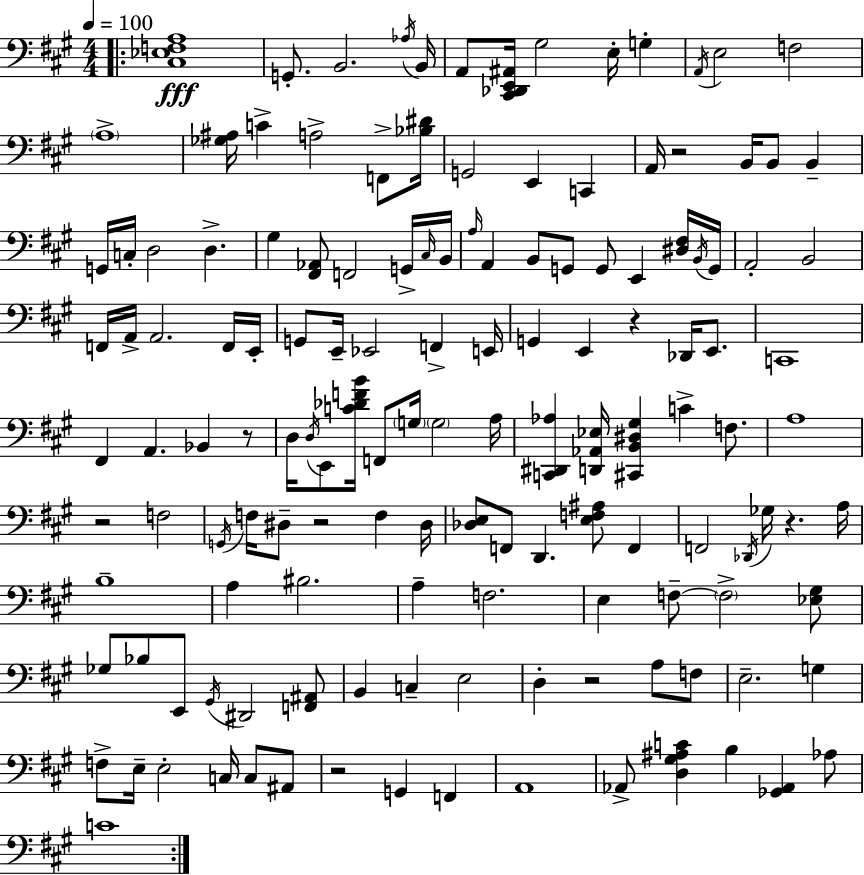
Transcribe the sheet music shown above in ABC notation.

X:1
T:
M:4/4
L:1/8
Q:1/4=100
K:A clef=bass
|: !fff![C,_E,=F,A,]8 | .=G,,3/2 B,,6 {/_A,/2} B,,/2 | A,, [C,,_D,,E,,^A,,]/2 G,4 .E,/2 .=G,2 | {/A,,/2} E,4 =F,4 |
!accent!A,8 | [_G,^A,]/2 !accent!=C2 !accent!=A,4 !accent!=F,, [_B,^D]/2 | =G,,4 E,,2 =C,,2 | A,,/2 z4 B,,/2 B,, !tenuto!B,,2 |
=G,,/2 .=C,/2 D,4 !accent!D,3 | G,2 [F,,_A,,] =F,,4 !accent!=G,,/2 {C,/2} B,,/2 | {A,/2} A,,2 B,, =G,, =G,, E,,2 [^D,F,]/2 {/B,,/2} =G,,/2 | .A,,4 B,,4 |
=F,,/2 !accent!A,,/2 A,,6 =F,,/2 .E,,/2 | =G,, !tenuto!E,,/2 _E,,4 !accent!=F,,2 =E,,/2 | =G,,2 E,,2 z2 _D,,/2 E,,3/2 | =C,,8 |
F,,2 A,,3 _B,,2 z | D,/2 {/D,/2} E,, [=C_D=FB]/2 =F,, =G,/2 =G,4 A,/2 | [=C,,^D,,_A,]2 [=D,,_A,,_E,]/2 [^C,,B,,^D,G,]2 !accent!=C2 =F,3/2 | A,8 |
z4 =F,4 | {/=G,,/2} =F,/2 !tenuto!^D, z4 =F,2 ^D,/2 | [_D,E,] =F,, =D,,3 [E,=F,^A,] =F,,2 | =F,,4 {/_D,,/2} _G,/2 z3 A,/2 |
!tenuto!B,8 | A,2 ^B,6 | !tenuto!A,2 =F,6 | E,2 !tenuto!=F,- !accent!=F,4 [_E,G,] |
_G, _B, E,, {/^G,,/2} ^D,,4 [=F,,^A,,] | B,,2 !tenuto!=C,2 E,4 | .D,2 z4 A, =F, | !tenuto!E,6 =G,2 |
!accent!=F, !tenuto!E,/2 .E,4 =C,/2 =C, ^A,, | z4 =G,,2 =F,,2 | A,,8 | !accent!_A,, [D,G,^A,=C]2 B,2 [_G,,_A,,]2 _A, |
=C8 :|